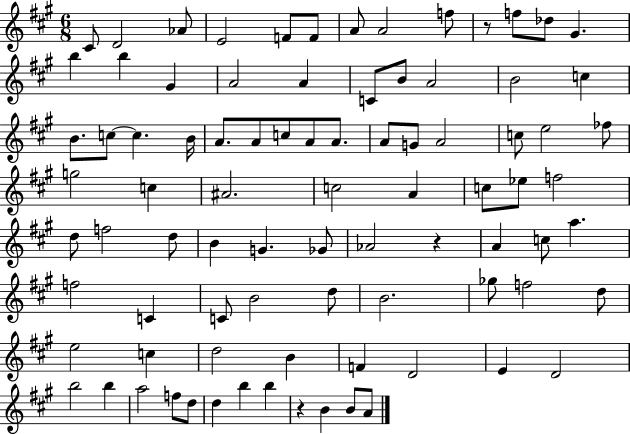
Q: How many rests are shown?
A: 3